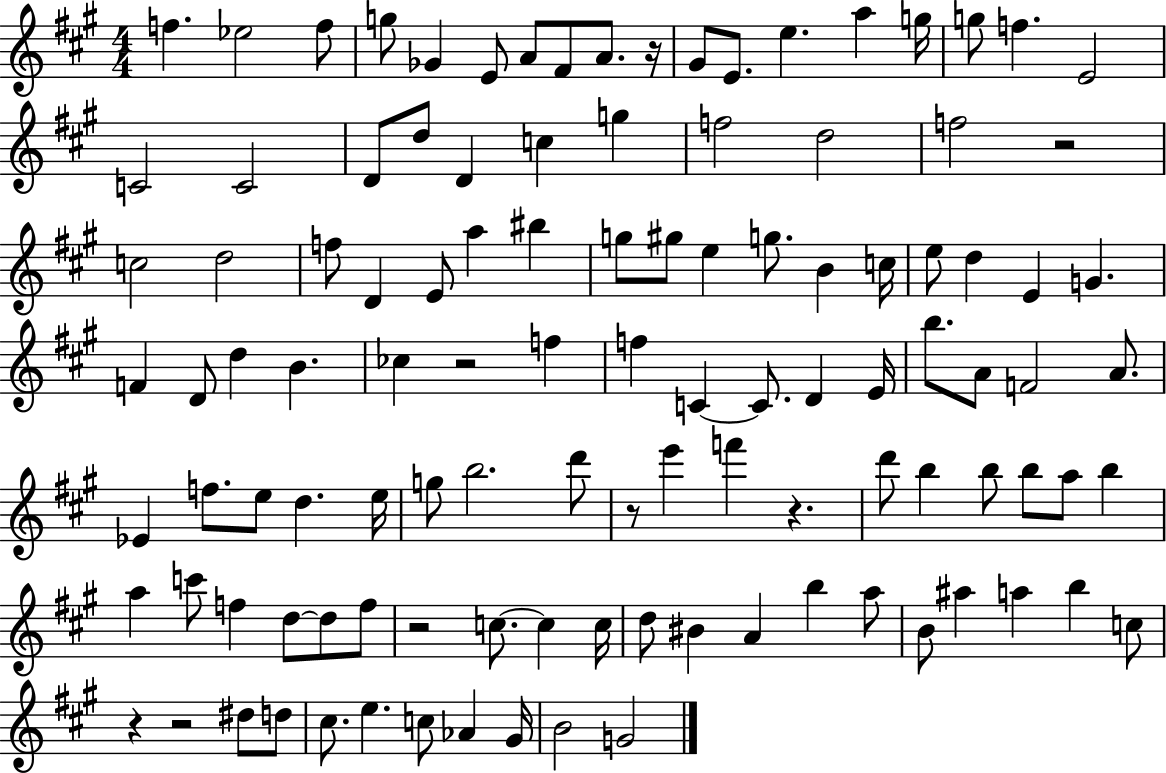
F5/q. Eb5/h F5/e G5/e Gb4/q E4/e A4/e F#4/e A4/e. R/s G#4/e E4/e. E5/q. A5/q G5/s G5/e F5/q. E4/h C4/h C4/h D4/e D5/e D4/q C5/q G5/q F5/h D5/h F5/h R/h C5/h D5/h F5/e D4/q E4/e A5/q B#5/q G5/e G#5/e E5/q G5/e. B4/q C5/s E5/e D5/q E4/q G4/q. F4/q D4/e D5/q B4/q. Cb5/q R/h F5/q F5/q C4/q C4/e. D4/q E4/s B5/e. A4/e F4/h A4/e. Eb4/q F5/e. E5/e D5/q. E5/s G5/e B5/h. D6/e R/e E6/q F6/q R/q. D6/e B5/q B5/e B5/e A5/e B5/q A5/q C6/e F5/q D5/e D5/e F5/e R/h C5/e. C5/q C5/s D5/e B#4/q A4/q B5/q A5/e B4/e A#5/q A5/q B5/q C5/e R/q R/h D#5/e D5/e C#5/e. E5/q. C5/e Ab4/q G#4/s B4/h G4/h